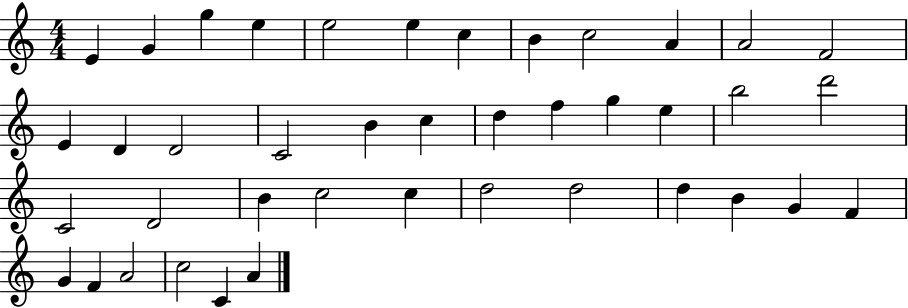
E4/q G4/q G5/q E5/q E5/h E5/q C5/q B4/q C5/h A4/q A4/h F4/h E4/q D4/q D4/h C4/h B4/q C5/q D5/q F5/q G5/q E5/q B5/h D6/h C4/h D4/h B4/q C5/h C5/q D5/h D5/h D5/q B4/q G4/q F4/q G4/q F4/q A4/h C5/h C4/q A4/q